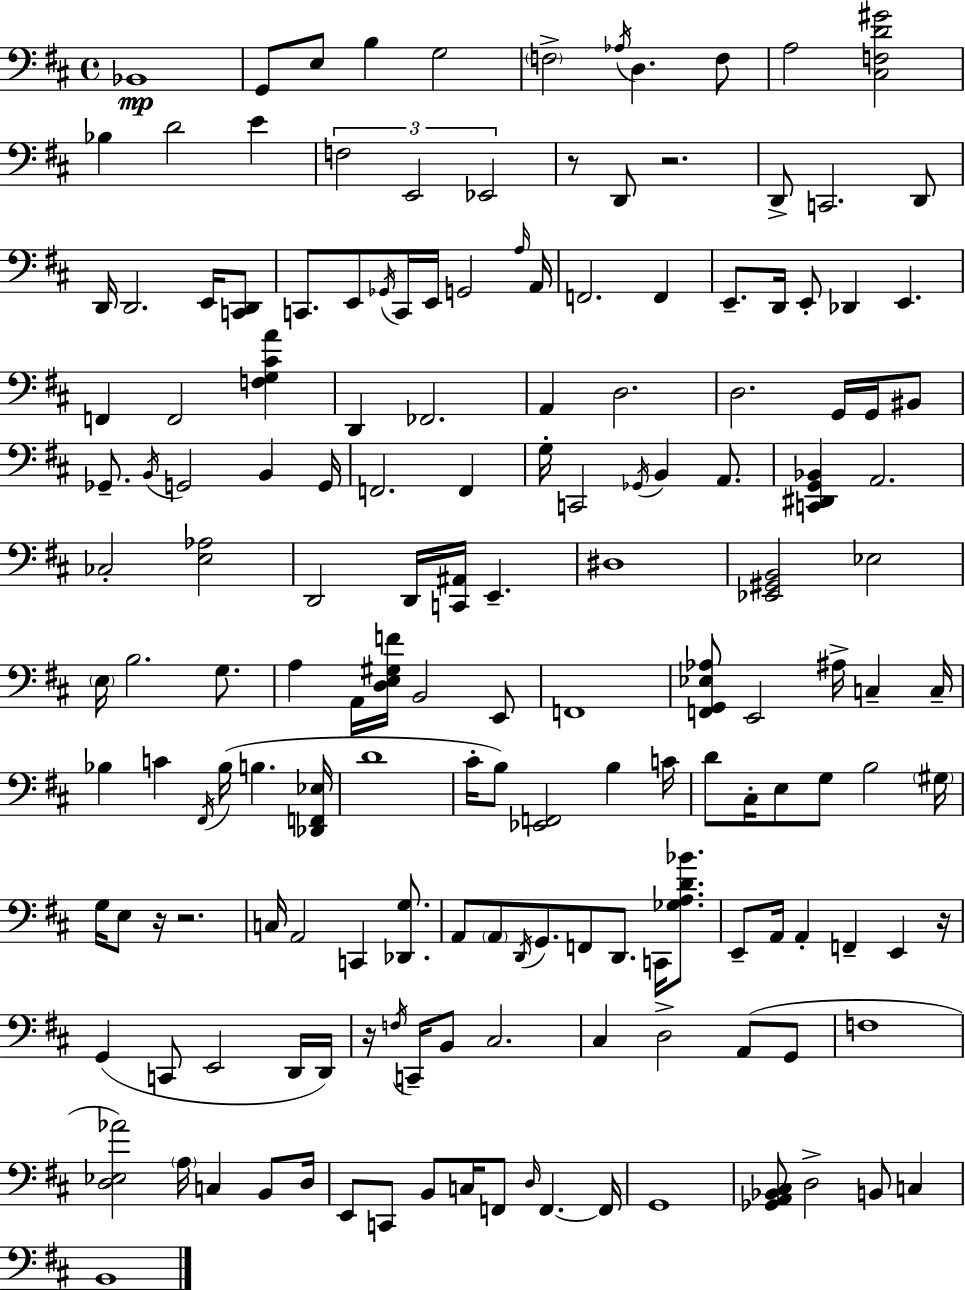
X:1
T:
M:C
L:1/8
K:D clef=bass
!mp!_B,,8 | G,, E, B,2 G,4 | !accent!=F,4 {/_A,/2} D,3 =F, | A,4 [C,=F,D^G]4 |
_B,2 D4 E2 | (3=F,4 E,,4 _E,,4 | z D,, z6 | !accent!D,, =C,,6 D,, |
D,,/2 D,,6 E,,/2 [=C,,D,,] | =C,,3/2 E,, {/_G,,/2} =C,,/2 E,,/2 =G,,4 {A,/2} A,,/2 | =F,,6 =F,,2 | !tenuto!E,,3/2 D,,/2 .E,, _D,,2 E,,3 |
=F,,2 =F,,4 [=F,G,CA]2 | D,,2 _F,,6 | A,,2 D,6 | D,6 G,,/2 G,,/2 ^B,, |
!tenuto!_G,,3/2 {/B,,/2} =G,,4 B,,2 =G,,/2 | =F,,6 =F,,2 | .G,/2 =C,,4 {/_G,,/2} B,,2 A,,3/2 | [=C,,^D,,G,,_B,,]2 A,,6 |
._C,4 [E,_A,]4 | D,,4 D,,/2 [=C,,^A,,]/2 !tenuto!E,,3 | ^D,8 | [_E,,^G,,B,,]4 _E,4 |
E,/2 B,6 G,3/2 | A,2 A,,/2 [D,E,^G,=F]/2 B,,4 E,, | =F,,8 | [=F,,G,,_E,_A,] =E,,4 !accent!^A,/2 !tenuto!=C,2 !tenuto!=C,/2 |
_B,2 =C2 {/F,,/2} (_B,/2 =B,3 [_D,,=F,,_E,]/2 | D8 | .C/2 B,) [_E,,=F,,]4 B,2 =C/2 | D .C,/2 E, G, B,4 ^G,/2 |
G,/2 E, z/2 z6 | =C,/2 A,,4 =C,,2 [_D,,G,]3/2 | A,, A,, {/D,,/2} G,,3/2 =F,, D,,3/2 =C,,/2 [_G,A,D_B]3/2 | !tenuto!E,, A,,/2 .A,,2 !tenuto!=F,,2 E,,2 z/2 |
(G,,2 =C,, E,,4 D,,/2 D,,/2) | z/2 {/=F,/2} !tenuto!=C,,/2 B,, ^C,6 | C,2 !accent!D,4 (A,, G,, | =F,8 |
[D,_E,_A]4) =A,/2 =C,2 B,, D,/2 | E,, =C,, B,, =C,/2 =F,, {D,/2} =F,,3- =F,,/2 | G,,8 | [_G,,A,,_B,,C,] !accent!D,4 =B,, =C,2 |
B,,8 |]